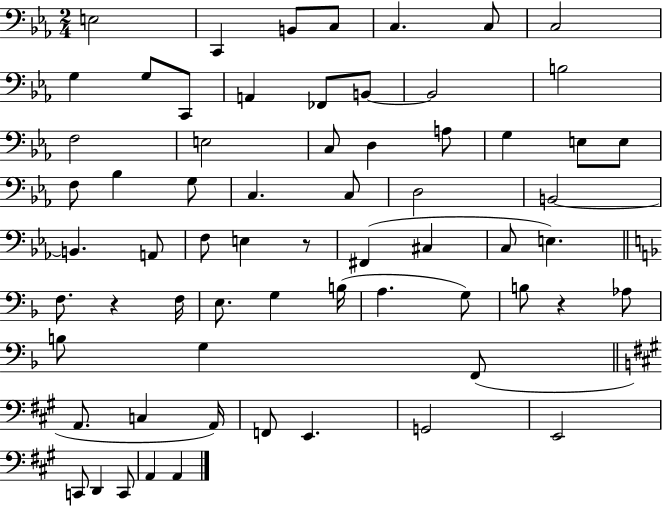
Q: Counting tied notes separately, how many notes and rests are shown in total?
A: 65